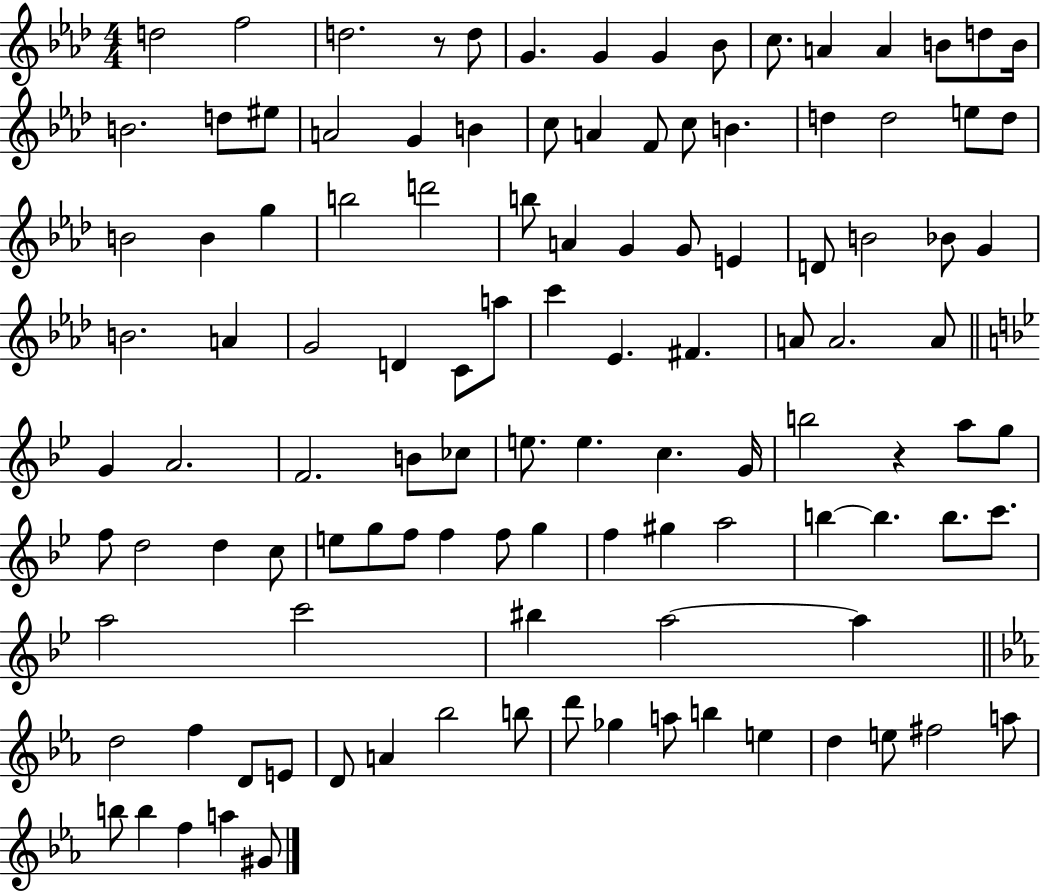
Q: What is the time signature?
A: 4/4